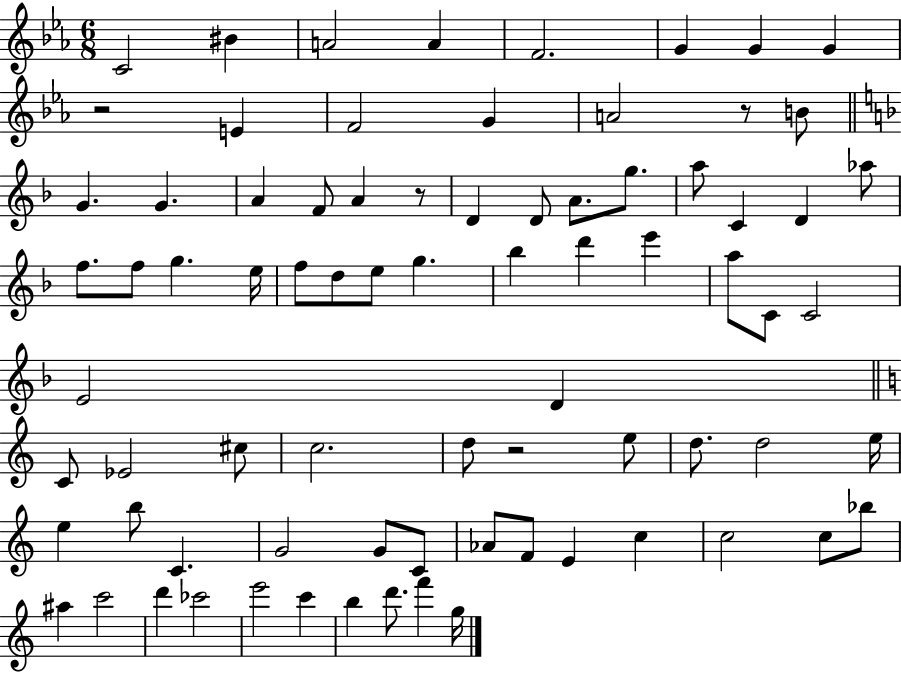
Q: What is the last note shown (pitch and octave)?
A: G5